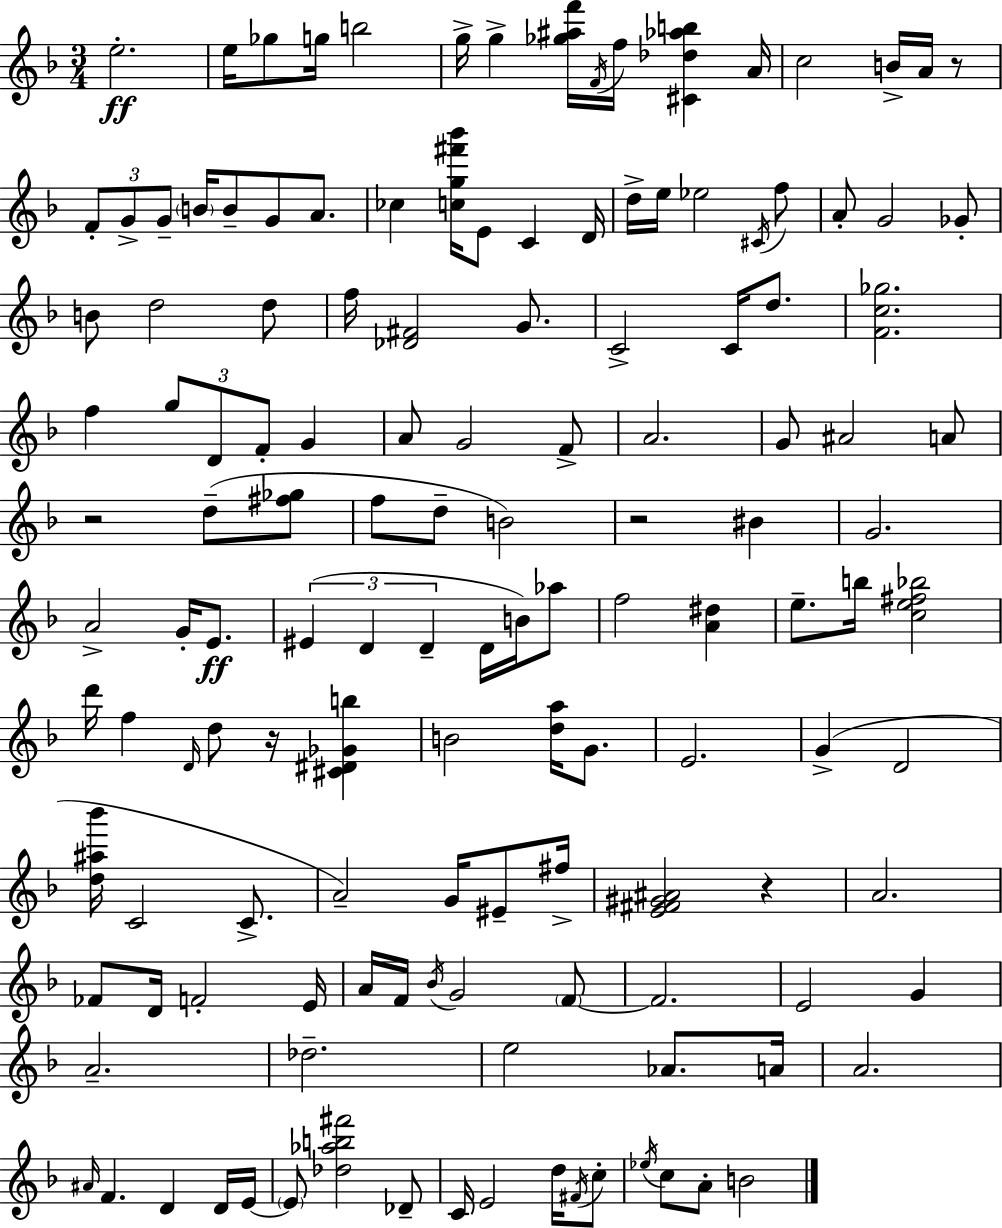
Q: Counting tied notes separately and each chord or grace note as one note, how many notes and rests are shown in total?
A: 138